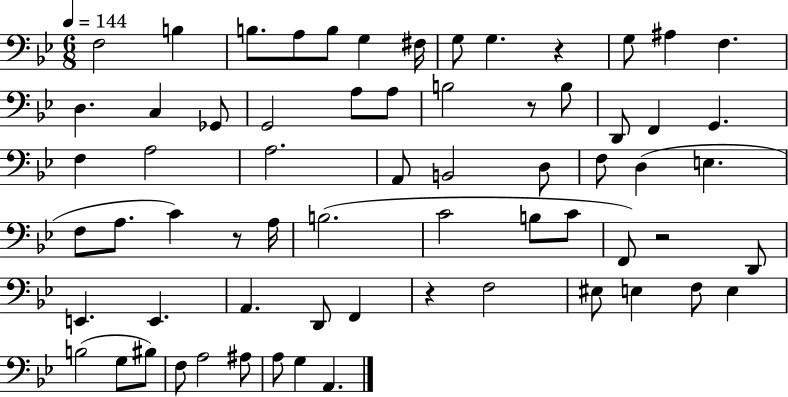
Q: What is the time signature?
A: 6/8